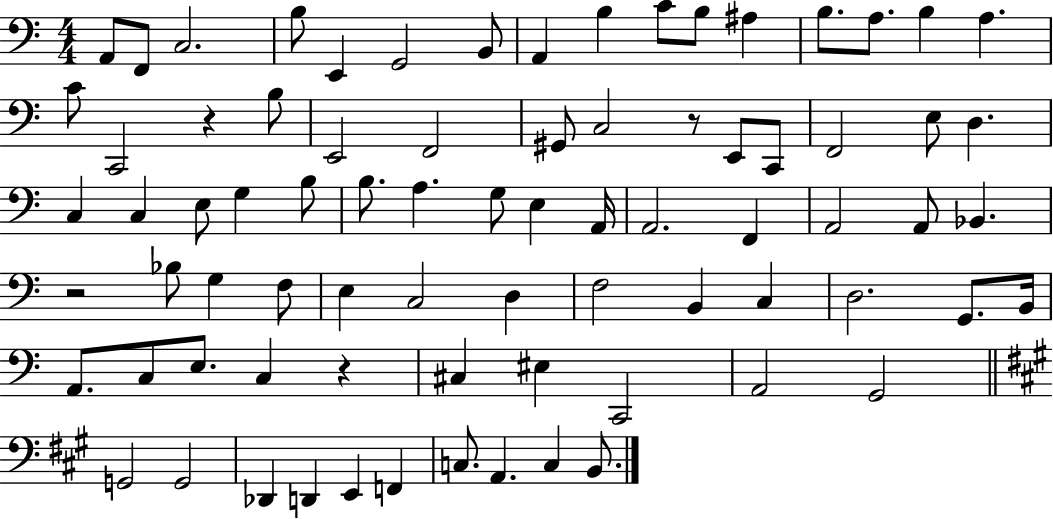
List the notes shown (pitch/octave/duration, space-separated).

A2/e F2/e C3/h. B3/e E2/q G2/h B2/e A2/q B3/q C4/e B3/e A#3/q B3/e. A3/e. B3/q A3/q. C4/e C2/h R/q B3/e E2/h F2/h G#2/e C3/h R/e E2/e C2/e F2/h E3/e D3/q. C3/q C3/q E3/e G3/q B3/e B3/e. A3/q. G3/e E3/q A2/s A2/h. F2/q A2/h A2/e Bb2/q. R/h Bb3/e G3/q F3/e E3/q C3/h D3/q F3/h B2/q C3/q D3/h. G2/e. B2/s A2/e. C3/e E3/e. C3/q R/q C#3/q E#3/q C2/h A2/h G2/h G2/h G2/h Db2/q D2/q E2/q F2/q C3/e. A2/q. C3/q B2/e.